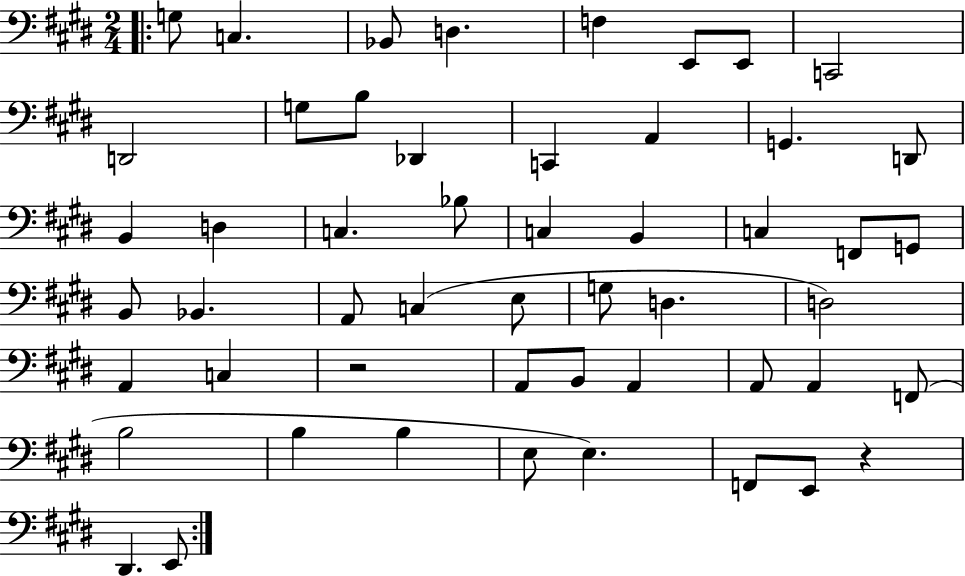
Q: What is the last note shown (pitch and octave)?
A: E2